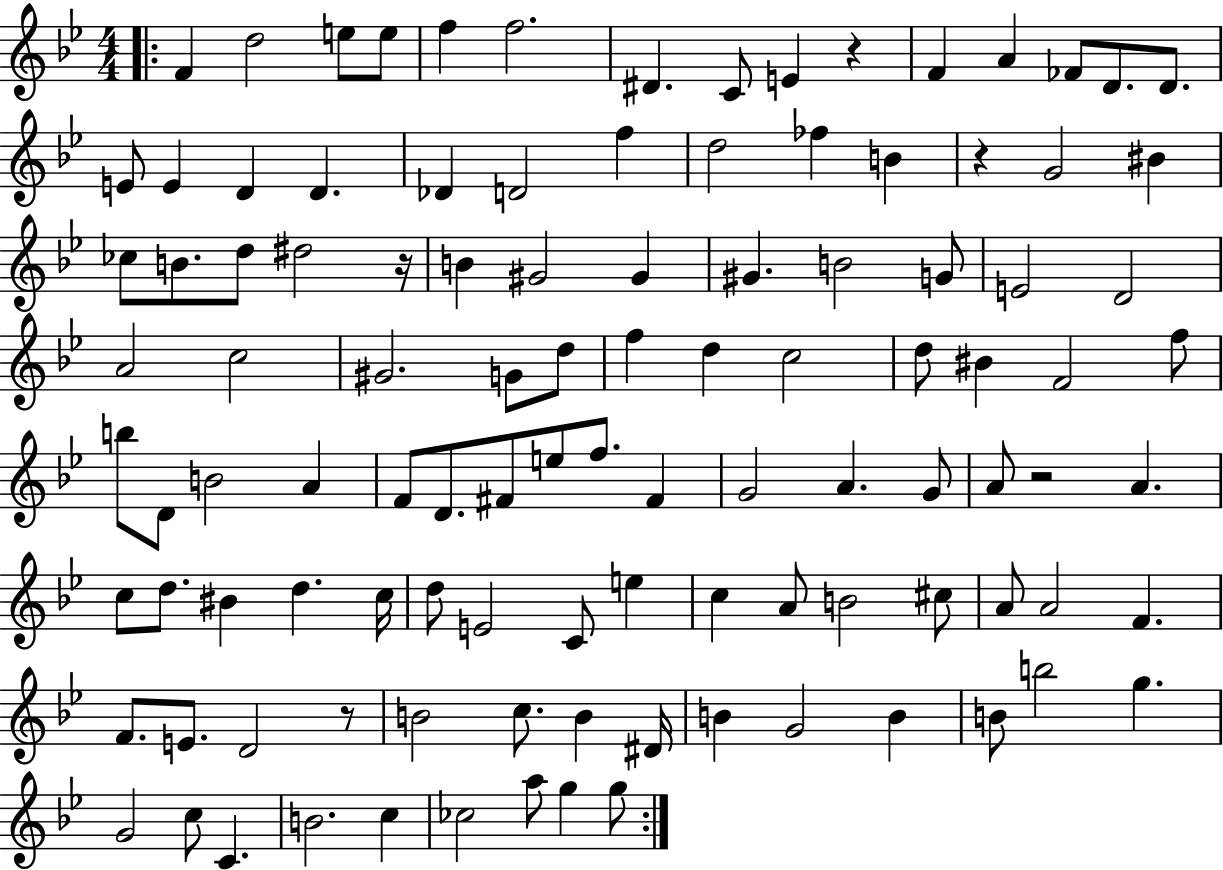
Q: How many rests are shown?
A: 5